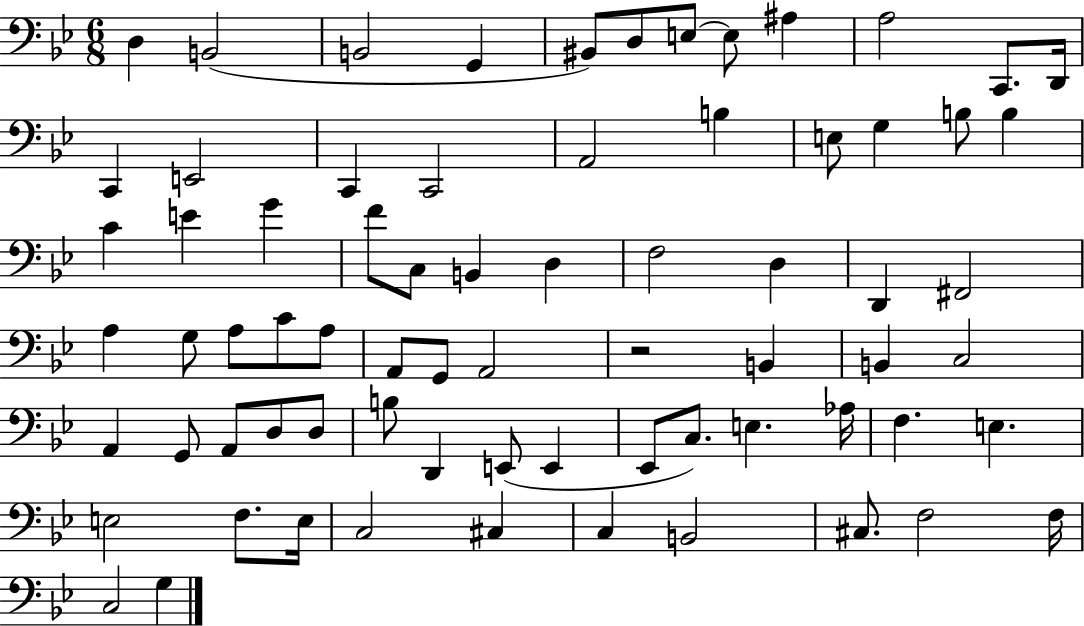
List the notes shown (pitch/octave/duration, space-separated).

D3/q B2/h B2/h G2/q B#2/e D3/e E3/e E3/e A#3/q A3/h C2/e. D2/s C2/q E2/h C2/q C2/h A2/h B3/q E3/e G3/q B3/e B3/q C4/q E4/q G4/q F4/e C3/e B2/q D3/q F3/h D3/q D2/q F#2/h A3/q G3/e A3/e C4/e A3/e A2/e G2/e A2/h R/h B2/q B2/q C3/h A2/q G2/e A2/e D3/e D3/e B3/e D2/q E2/e E2/q Eb2/e C3/e. E3/q. Ab3/s F3/q. E3/q. E3/h F3/e. E3/s C3/h C#3/q C3/q B2/h C#3/e. F3/h F3/s C3/h G3/q